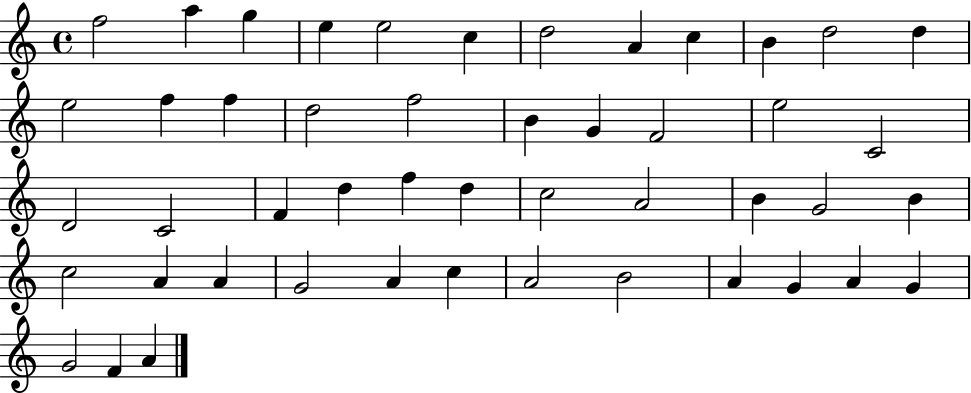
{
  \clef treble
  \time 4/4
  \defaultTimeSignature
  \key c \major
  f''2 a''4 g''4 | e''4 e''2 c''4 | d''2 a'4 c''4 | b'4 d''2 d''4 | \break e''2 f''4 f''4 | d''2 f''2 | b'4 g'4 f'2 | e''2 c'2 | \break d'2 c'2 | f'4 d''4 f''4 d''4 | c''2 a'2 | b'4 g'2 b'4 | \break c''2 a'4 a'4 | g'2 a'4 c''4 | a'2 b'2 | a'4 g'4 a'4 g'4 | \break g'2 f'4 a'4 | \bar "|."
}